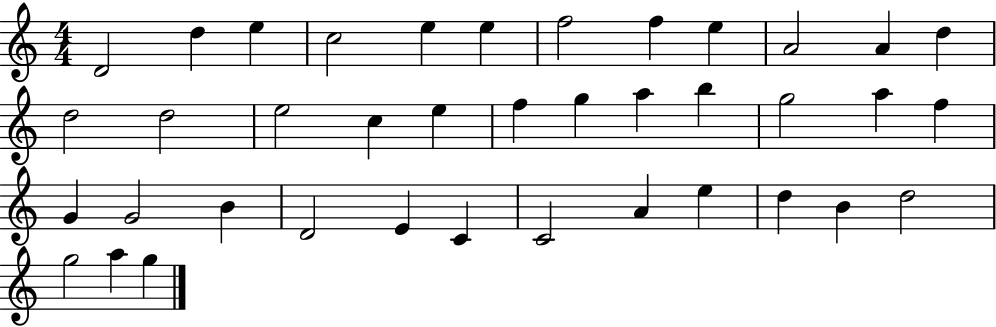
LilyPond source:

{
  \clef treble
  \numericTimeSignature
  \time 4/4
  \key c \major
  d'2 d''4 e''4 | c''2 e''4 e''4 | f''2 f''4 e''4 | a'2 a'4 d''4 | \break d''2 d''2 | e''2 c''4 e''4 | f''4 g''4 a''4 b''4 | g''2 a''4 f''4 | \break g'4 g'2 b'4 | d'2 e'4 c'4 | c'2 a'4 e''4 | d''4 b'4 d''2 | \break g''2 a''4 g''4 | \bar "|."
}